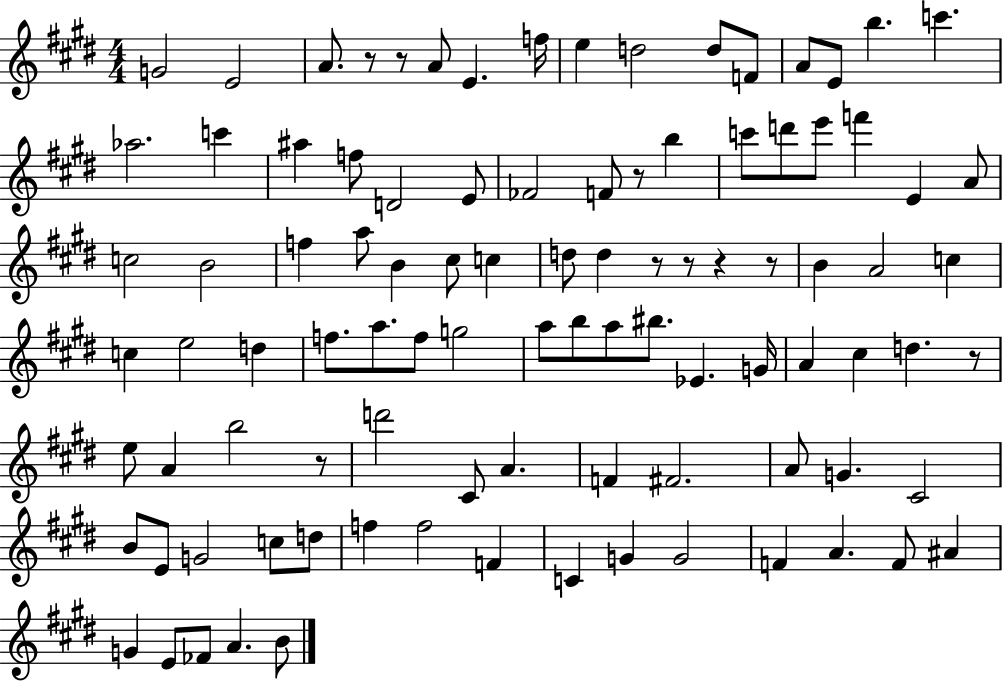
X:1
T:
M:4/4
L:1/8
K:E
=G4 E4 | A3/2 z z A E3 =f/2 | e2 =d4 =d =F | A E b3 =c'3 |
_a6 =c'2 | ^a2 =f =D4 E | _F4 =F z b2 | =c' =d' e' =f'2 E2 A |
=c4 B4 | =f2 a B2 c =c2 | =d =d2 z z z2 z | B2 A4 =c2 |
=c2 e4 =d2 | =f3/2 a3/2 =f =g4 | a b a ^b3/2 _E3 =G/2 | A2 c2 =d3 z |
e A2 b4 z | =d'4 C A3 | =F2 ^F6 | A =G3 C4 |
B E =G4 =c =d | =f2 =f4 =F2 | =C2 =G2 =G4 | =F2 A3 =F ^A2 |
=G2 E _F A3 B |]